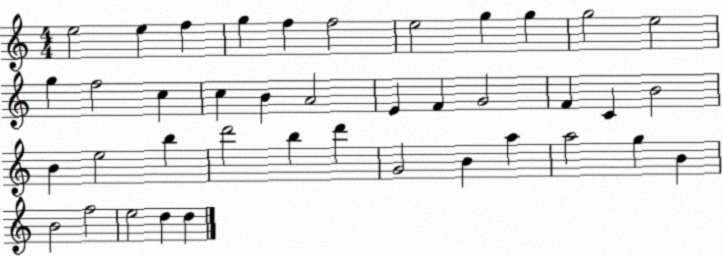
X:1
T:
M:4/4
L:1/8
K:C
e4 e2 f2 | g2 f2 f4 | e4 g2 g2 | g4 e4 |
g2 f4 c2 | c2 B2 A4 | E2 F2 G4 | F2 C2 B4 |
B2 e4 b2 | d'4 b2 d'2 | G4 B2 a2 | a4 g2 B2 |
B4 f4 | e4 d2 d2 |]